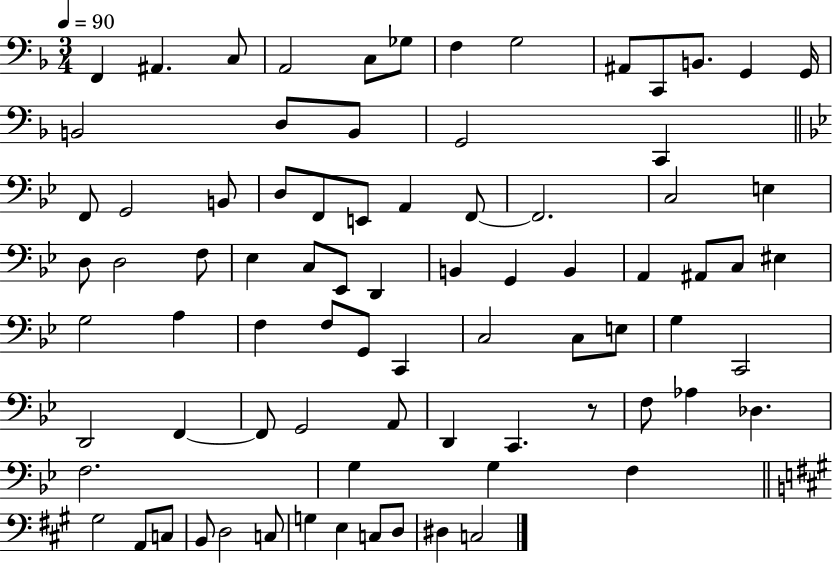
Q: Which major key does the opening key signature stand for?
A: F major